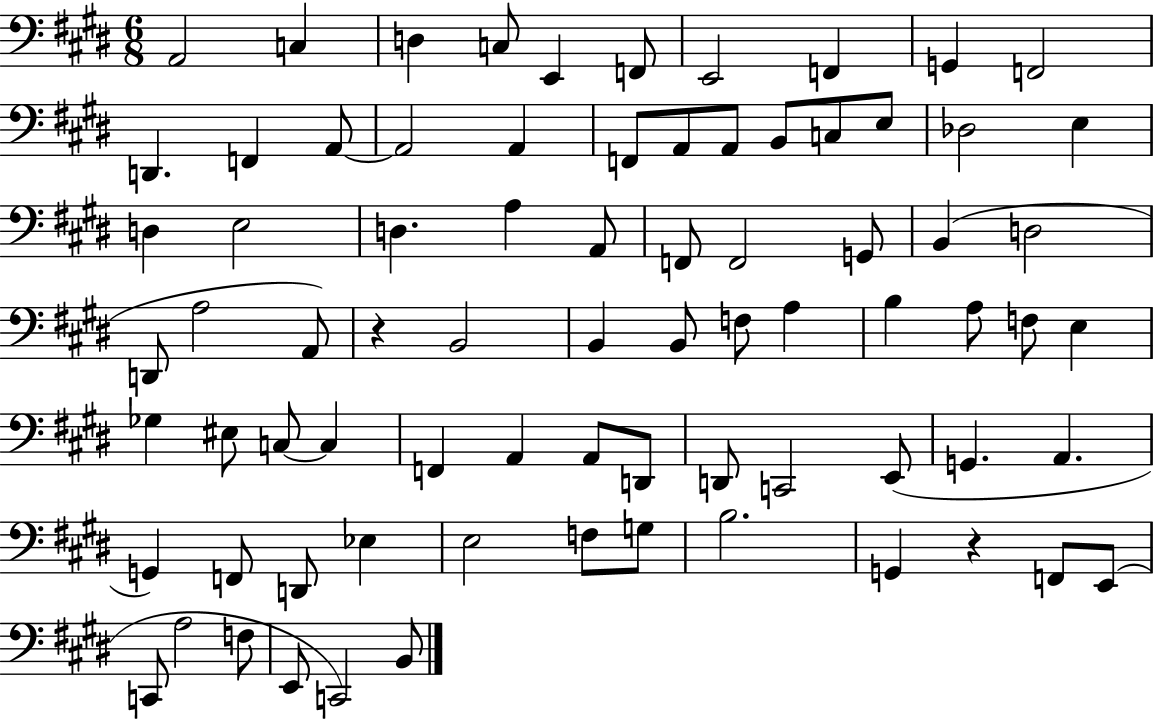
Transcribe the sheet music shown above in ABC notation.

X:1
T:
M:6/8
L:1/8
K:E clef=bass
A,,4 =C,2 | =D,2 =C, E,,2 =F,, | E,,4 =F,,2 | =G,,2 =F,,4 |
=D,,3 =F,,2 A,,- | A,,4 A,,2 | =F,, A,, A,, B,, =C, E, | _D,4 E,2 |
=D,2 E,4 | =D,3 A,2 A,, | =F,, =F,,4 =G,, | (B,,2 =D,4 |
=D,, A,4 A,,) | z2 B,,4 | B,,2 B,, =F, A,2 | B,2 A, =F, E,2 |
_G,2 ^E, =C,- =C,2 | =F,,2 A,,2 A,, =D,, | =D,, =C,,4 (E,, | =G,,3 A,,3 |
=G,,2) =F,, =D,, _E,2 | E,4 =F, =G, | B,6 | =G,,2 z2 =F,, (E,, |
=C,, A,4 =F, | E,, =C,,4) B,, |]